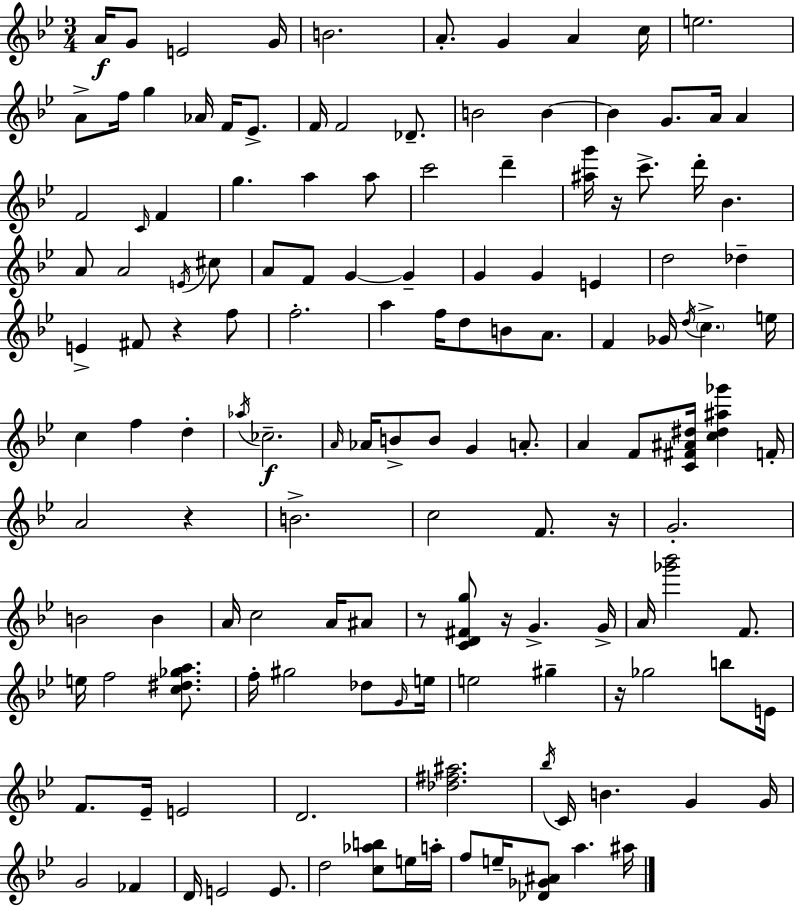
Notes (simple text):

A4/s G4/e E4/h G4/s B4/h. A4/e. G4/q A4/q C5/s E5/h. A4/e F5/s G5/q Ab4/s F4/s Eb4/e. F4/s F4/h Db4/e. B4/h B4/q B4/q G4/e. A4/s A4/q F4/h {C4/s} F4/q G5/q. A5/q A5/e C6/h D6/q [A#5,G6]/s R/s C6/e. D6/s Bb4/q. A4/e A4/h {E4/s} C#5/e A4/e F4/e G4/q G4/q G4/q G4/q E4/q D5/h Db5/q E4/q F#4/e R/q F5/e F5/h. A5/q F5/s D5/e B4/e A4/e. F4/q Gb4/s {D5/s} C5/q. E5/s C5/q F5/q D5/q {Ab5/s} Cb5/h. {A4/s} Ab4/s B4/e B4/e G4/q A4/e. A4/q F4/e [C4,F#4,A#4,D#5]/s [C5,D#5,A#5,Gb6]/q F4/s A4/h R/q B4/h. C5/h F4/e. R/s G4/h. B4/h B4/q A4/s C5/h A4/s A#4/e R/e [C4,D4,F#4,G5]/e R/s G4/q. G4/s A4/s [Gb6,Bb6]/h F4/e. E5/s F5/h [C5,D#5,Gb5,A5]/e. F5/s G#5/h Db5/e {G4/s} E5/s E5/h G#5/q R/s Gb5/h B5/e E4/s F4/e. Eb4/s E4/h D4/h. [Db5,F#5,A#5]/h. {Bb5/s} C4/s B4/q. G4/q G4/s G4/h Fb4/q D4/s E4/h E4/e. D5/h [C5,Ab5,B5]/e E5/s A5/s F5/e E5/s [Db4,Gb4,A#4]/e A5/q. A#5/s